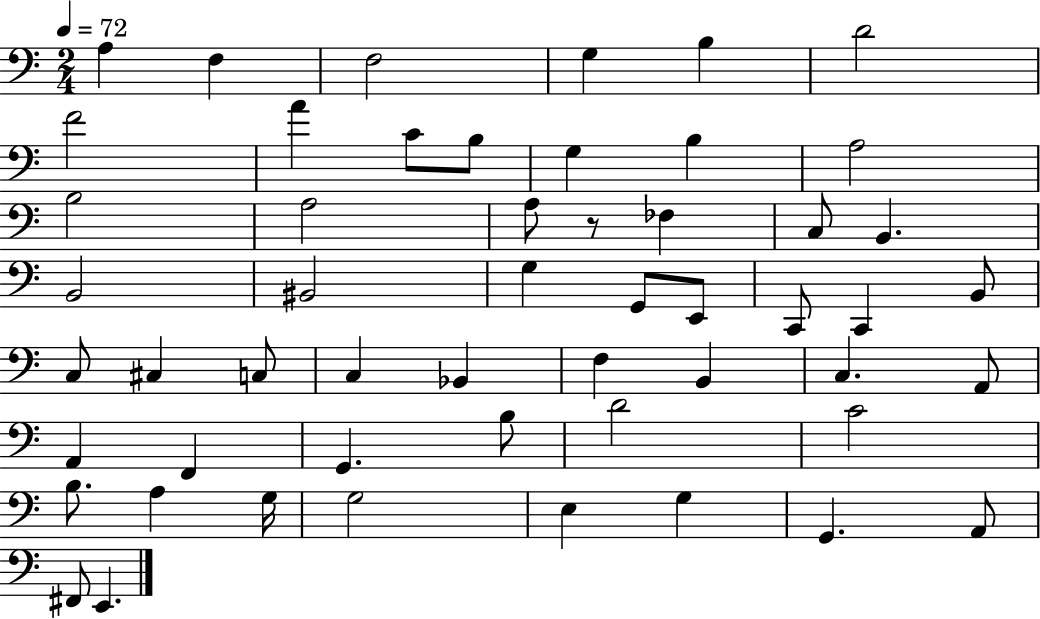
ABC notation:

X:1
T:
M:2/4
L:1/8
Q:1/4=72
K:C clef=bass
A,2 F,2 | F,4 | G,2 B,2 | D4 |
F4 | A2 C B, | G,2 B,2 | A,4 |
B,4 | A,4 | A, z _F,2 | C, B,,3 |
B,,4 | ^B,,4 | G,2 G,, E,, | C,, C,,2 B,, |
C, ^C,2 =C, | C,2 _B,,2 | F,2 B,,2 | C,3 A,, |
A,,2 F,,2 | G,,3 B, | D4 | C4 |
B,3/2 A,2 G,/2 | G,4 | E,2 G,2 | G,,3 A,, |
^F,, E,,3 |]